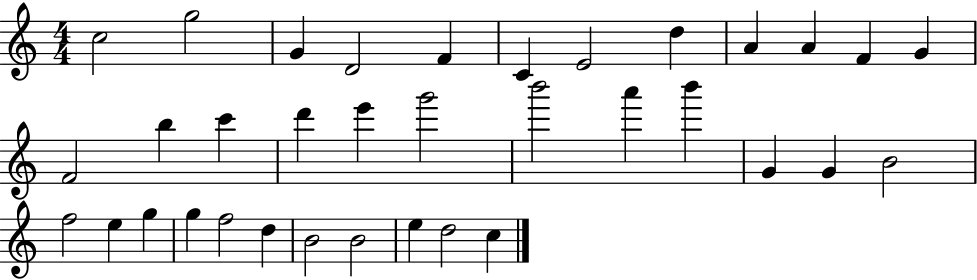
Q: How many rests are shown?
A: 0